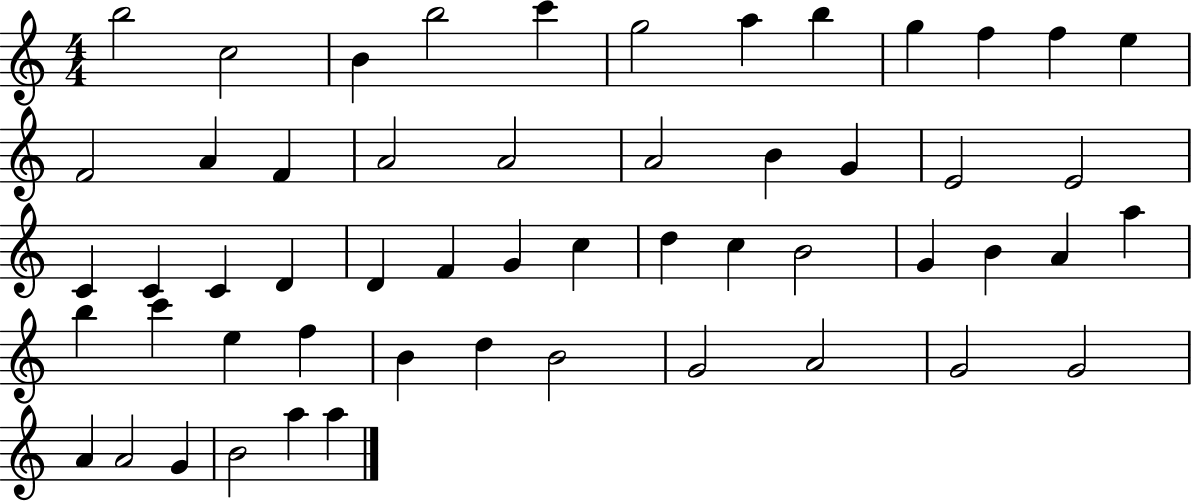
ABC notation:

X:1
T:
M:4/4
L:1/8
K:C
b4 c4 | B2 b4 c'2 | g4 a2 b2 | g2 f2 f2 e2 |
F4 A2 F2 | A4 A4 | A4 B2 G2 | E4 E4 |
C2 C2 C2 D2 | D2 F2 G2 c2 | d2 c2 B4 | G2 B2 A2 a2 |
b2 c'2 e2 f2 | B2 d2 B4 | G4 A4 | G4 G4 |
A2 A4 G2 | B4 a2 a2 |]